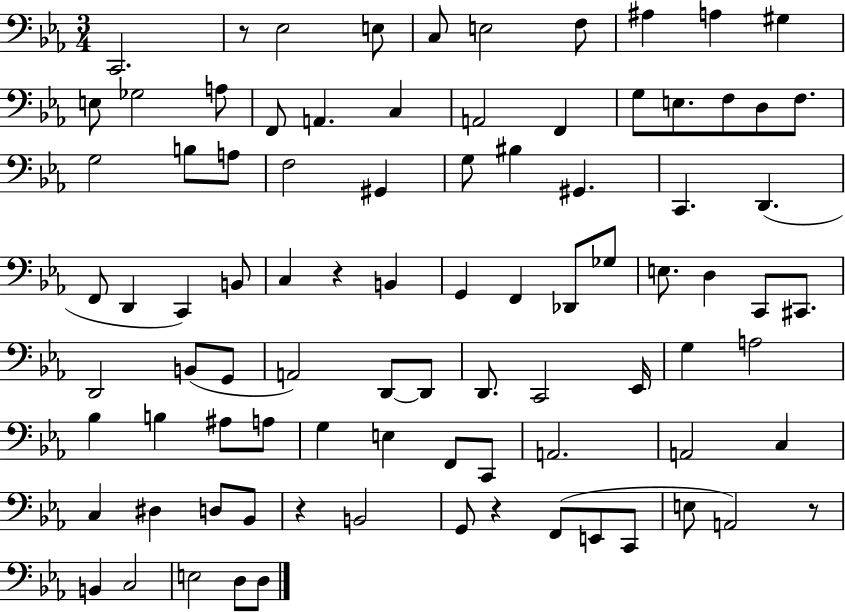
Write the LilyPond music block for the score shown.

{
  \clef bass
  \numericTimeSignature
  \time 3/4
  \key ees \major
  c,2. | r8 ees2 e8 | c8 e2 f8 | ais4 a4 gis4 | \break e8 ges2 a8 | f,8 a,4. c4 | a,2 f,4 | g8 e8. f8 d8 f8. | \break g2 b8 a8 | f2 gis,4 | g8 bis4 gis,4. | c,4. d,4.( | \break f,8 d,4 c,4) b,8 | c4 r4 b,4 | g,4 f,4 des,8 ges8 | e8. d4 c,8 cis,8. | \break d,2 b,8( g,8 | a,2) d,8~ d,8 | d,8. c,2 ees,16 | g4 a2 | \break bes4 b4 ais8 a8 | g4 e4 f,8 c,8 | a,2. | a,2 c4 | \break c4 dis4 d8 bes,8 | r4 b,2 | g,8 r4 f,8( e,8 c,8 | e8 a,2) r8 | \break b,4 c2 | e2 d8 d8 | \bar "|."
}